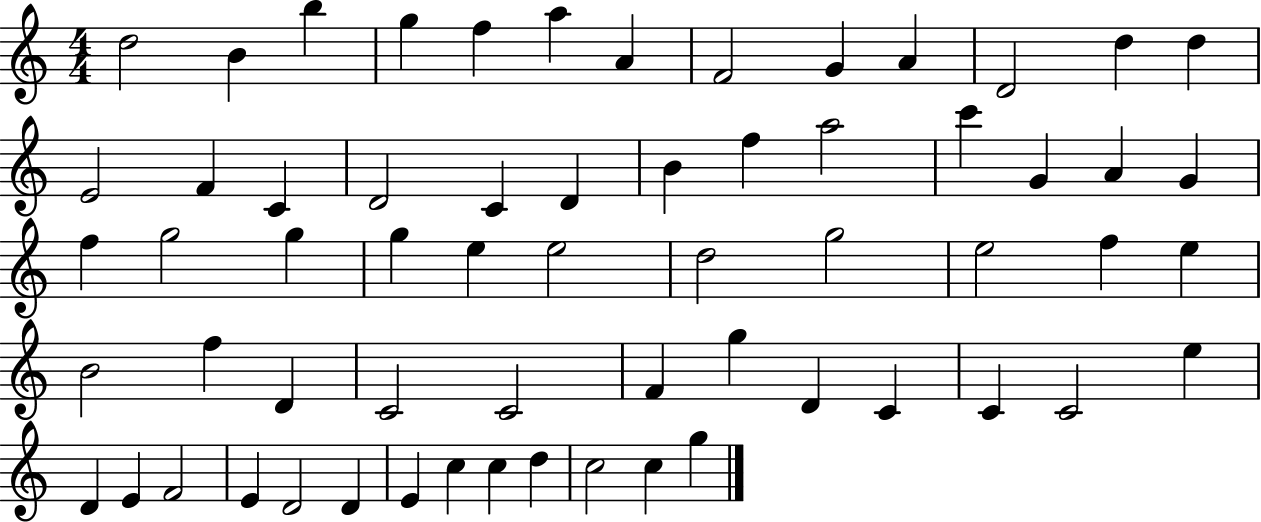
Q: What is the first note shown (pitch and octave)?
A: D5